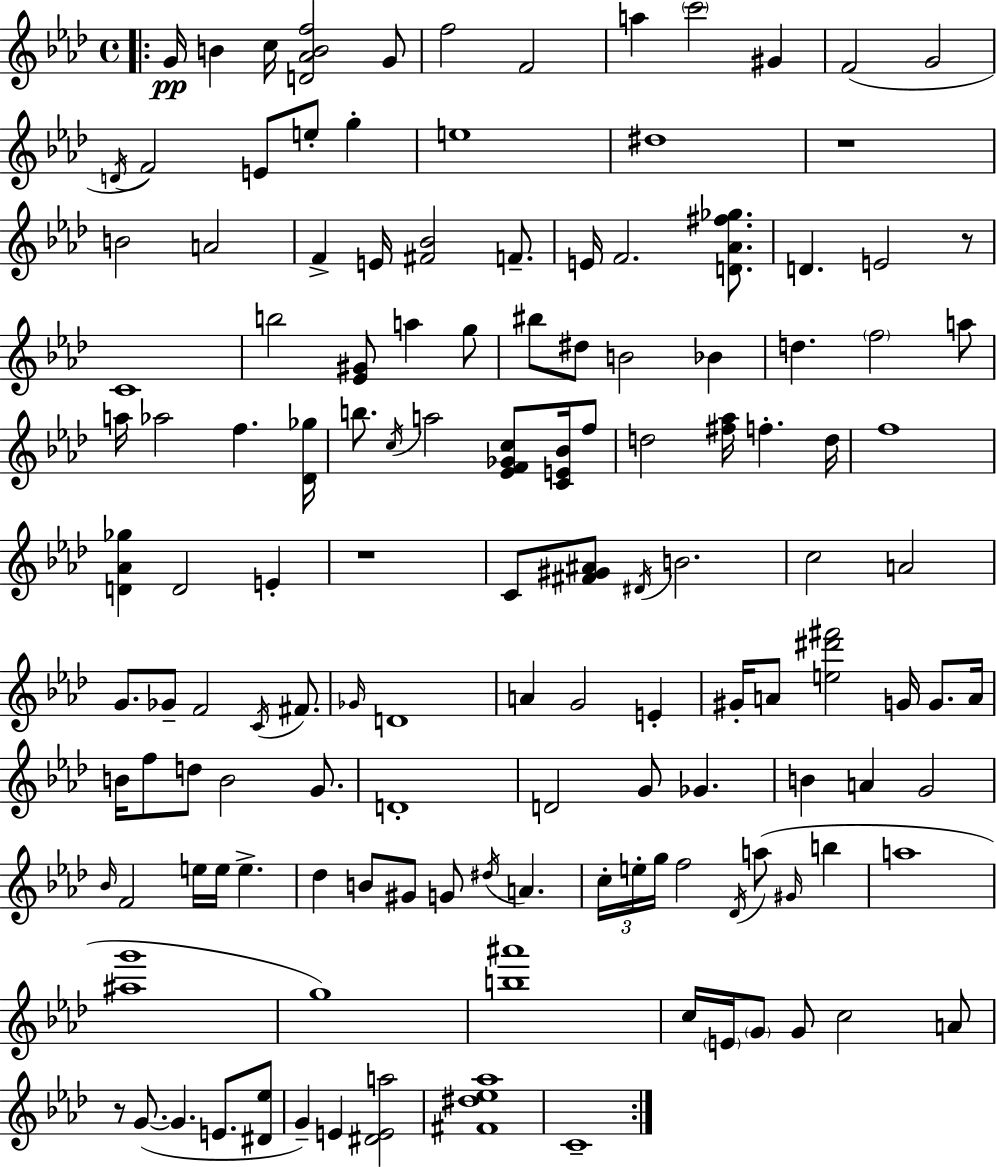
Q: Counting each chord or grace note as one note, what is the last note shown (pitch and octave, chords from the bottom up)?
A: C4